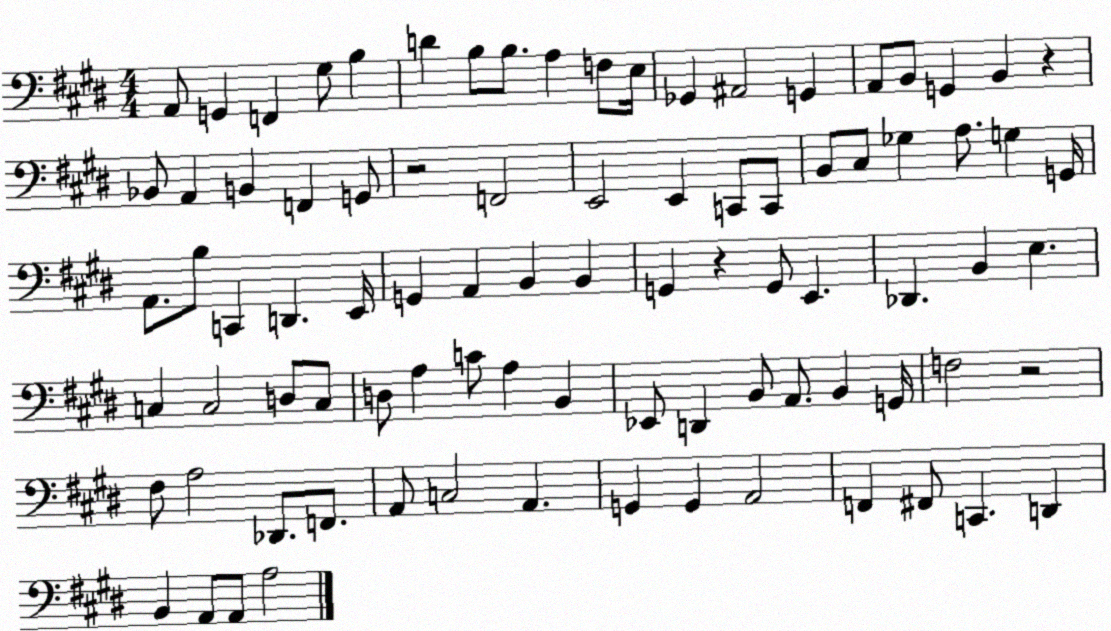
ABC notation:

X:1
T:
M:4/4
L:1/8
K:E clef=bass
A,, =G,,2 =F,,2 ^G, B,2 | =D2 B, B,3/2 A,2 =F, E,/2 | _G,,2 ^A,,4 =G,,2 | A,, B,, =G,,2 B,,2 z2 |
_B,, A,,2 =B,,2 =F,,2 =G,, | z4 =F,,4 | E,,4 E,,2 =C,, =C,, | B,, C, _G,2 A,3/2 =G,2 =G,,/2 |
A,,3/2 B, =C,,2 =D,,3 E,,/2 | =G,,2 A,,2 B,,2 B,,2 | =G,,2 z2 =G,, E,,3 | _D,,3 B,,2 E,3 |
=C,2 =C,4 =D, =C, | =D, A,2 =C A,2 B,,2 | _E,, =D,,2 B,, A,,3/2 B,,2 =G,,/2 | =F,4 z4 |
F, A,4 _D,,3/2 =F,,3/2 | A,, =C,4 A,,3 | =G,,2 =G,,2 A,,4 | =F,,2 ^F,, =C,,3 =D,,2 |
B,,2 A,, A,, A,4 |]